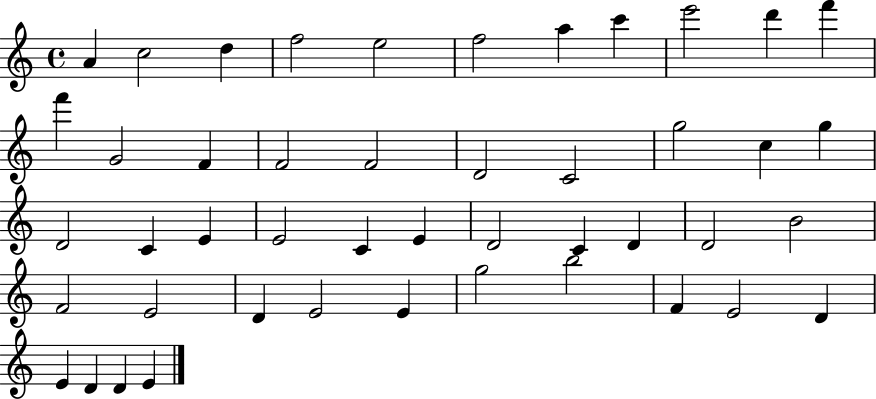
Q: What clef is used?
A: treble